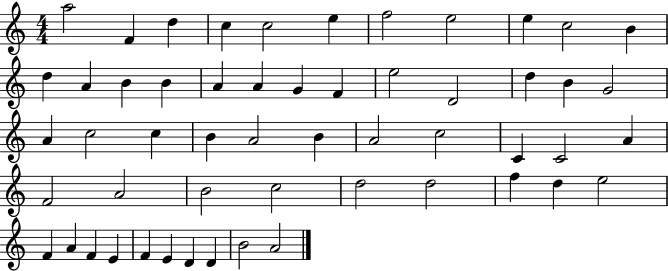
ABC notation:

X:1
T:
M:4/4
L:1/8
K:C
a4 F2 d2 | c2 c4 e2 | f4 e4 | e2 c4 B2 |
d2 A2 B2 B2 | A2 A2 G2 F2 | e4 D4 | d2 B2 G4 |
A2 c4 c2 | B2 A4 B2 | A4 c4 | C2 C4 A2 |
F4 A4 | B4 c4 | d4 d4 | f2 d2 e4 |
F2 A2 F2 E2 | F2 E2 D2 D2 | B4 A4 |]